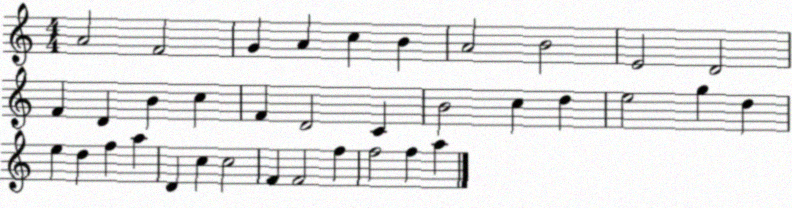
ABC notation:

X:1
T:
M:4/4
L:1/8
K:C
A4 F4 | G2 A2 c2 B2 | A4 B4 | E4 D4 |
F2 D2 B2 c2 | F2 D4 C2 | B4 c2 d2 | e4 g2 d2 |
e2 d2 f2 a2 | D2 c2 c4 | F2 F4 f2 | f4 f2 a2 |]